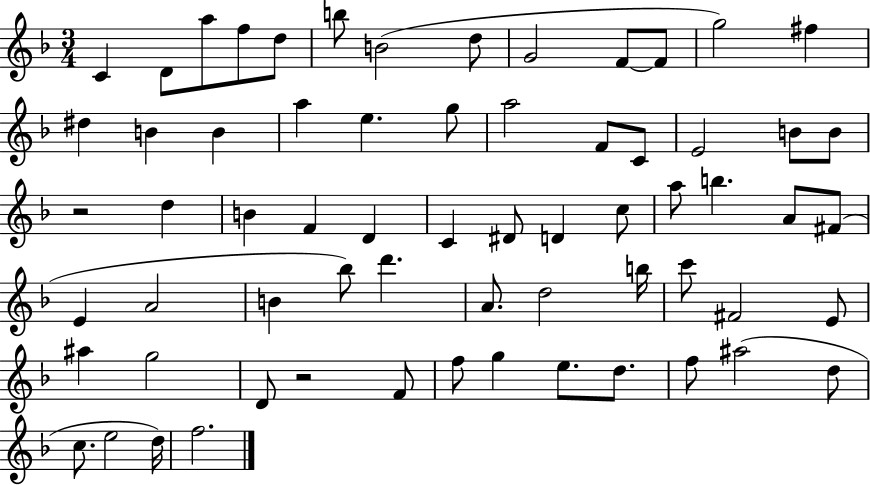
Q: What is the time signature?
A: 3/4